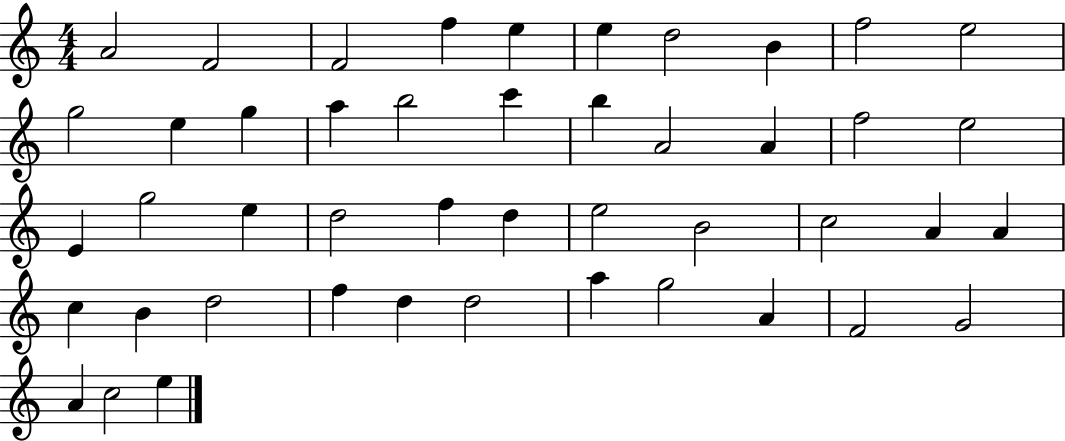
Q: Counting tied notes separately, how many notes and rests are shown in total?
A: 46